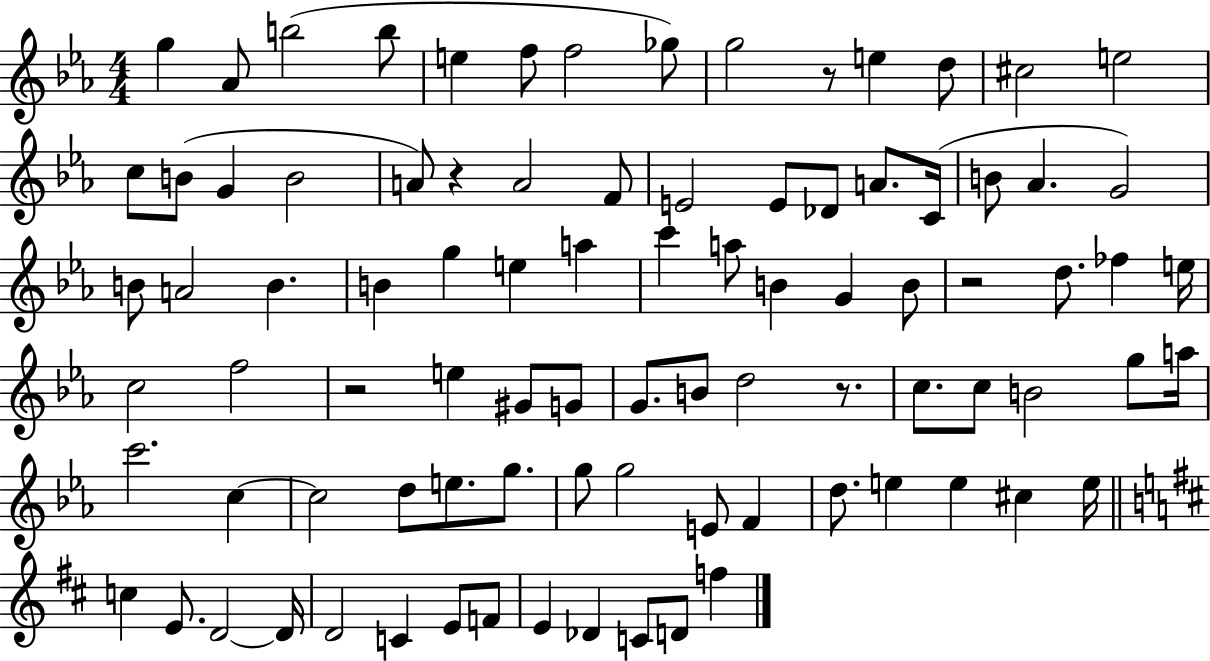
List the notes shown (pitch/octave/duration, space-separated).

G5/q Ab4/e B5/h B5/e E5/q F5/e F5/h Gb5/e G5/h R/e E5/q D5/e C#5/h E5/h C5/e B4/e G4/q B4/h A4/e R/q A4/h F4/e E4/h E4/e Db4/e A4/e. C4/s B4/e Ab4/q. G4/h B4/e A4/h B4/q. B4/q G5/q E5/q A5/q C6/q A5/e B4/q G4/q B4/e R/h D5/e. Fb5/q E5/s C5/h F5/h R/h E5/q G#4/e G4/e G4/e. B4/e D5/h R/e. C5/e. C5/e B4/h G5/e A5/s C6/h. C5/q C5/h D5/e E5/e. G5/e. G5/e G5/h E4/e F4/q D5/e. E5/q E5/q C#5/q E5/s C5/q E4/e. D4/h D4/s D4/h C4/q E4/e F4/e E4/q Db4/q C4/e D4/e F5/q